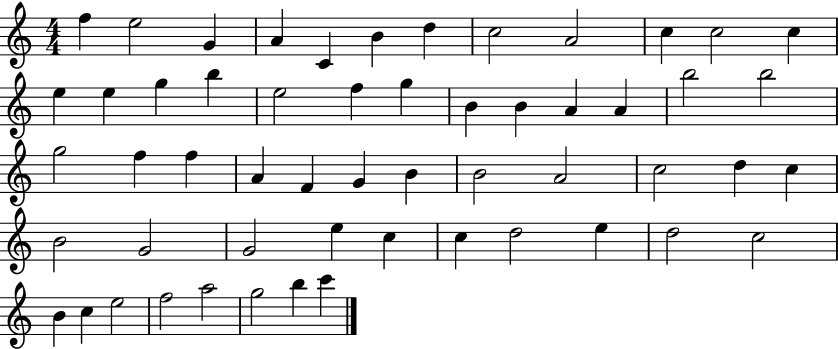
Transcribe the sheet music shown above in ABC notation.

X:1
T:
M:4/4
L:1/8
K:C
f2 e4 G2 | A2 C2 B2 d2 | c4 A4 | c2 c4 c2 |
e2 e2 g2 b2 | e4 f2 g2 | B2 B2 A2 A2 | b4 b4 |
g4 f2 f2 | A2 F2 G2 B2 | B4 A4 | c4 d2 c2 |
B4 G4 | G4 e2 c2 | c2 d4 e2 | d4 c4 |
B2 c2 e4 | f4 a4 | g4 b2 c'2 |]